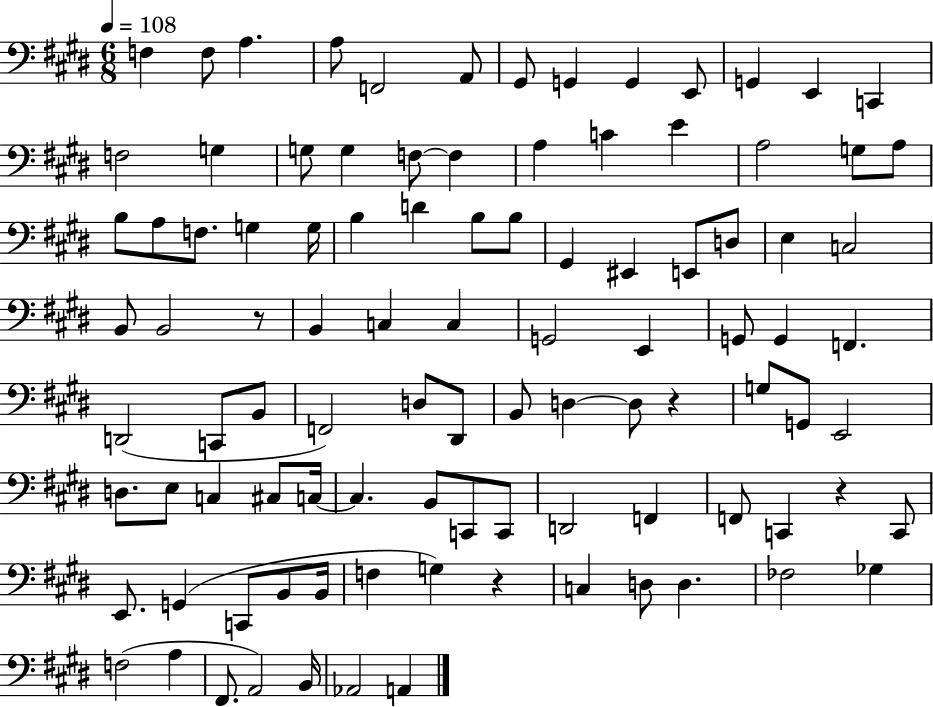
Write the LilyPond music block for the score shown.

{
  \clef bass
  \numericTimeSignature
  \time 6/8
  \key e \major
  \tempo 4 = 108
  f4 f8 a4. | a8 f,2 a,8 | gis,8 g,4 g,4 e,8 | g,4 e,4 c,4 | \break f2 g4 | g8 g4 f8~ f4 | a4 c'4 e'4 | a2 g8 a8 | \break b8 a8 f8. g4 g16 | b4 d'4 b8 b8 | gis,4 eis,4 e,8 d8 | e4 c2 | \break b,8 b,2 r8 | b,4 c4 c4 | g,2 e,4 | g,8 g,4 f,4. | \break d,2( c,8 b,8 | f,2) d8 dis,8 | b,8 d4~ d8 r4 | g8 g,8 e,2 | \break d8. e8 c4 cis8 c16~ | c4. b,8 c,8 c,8 | d,2 f,4 | f,8 c,4 r4 c,8 | \break e,8. g,4( c,8 b,8 b,16 | f4 g4) r4 | c4 d8 d4. | fes2 ges4 | \break f2( a4 | fis,8. a,2) b,16 | aes,2 a,4 | \bar "|."
}